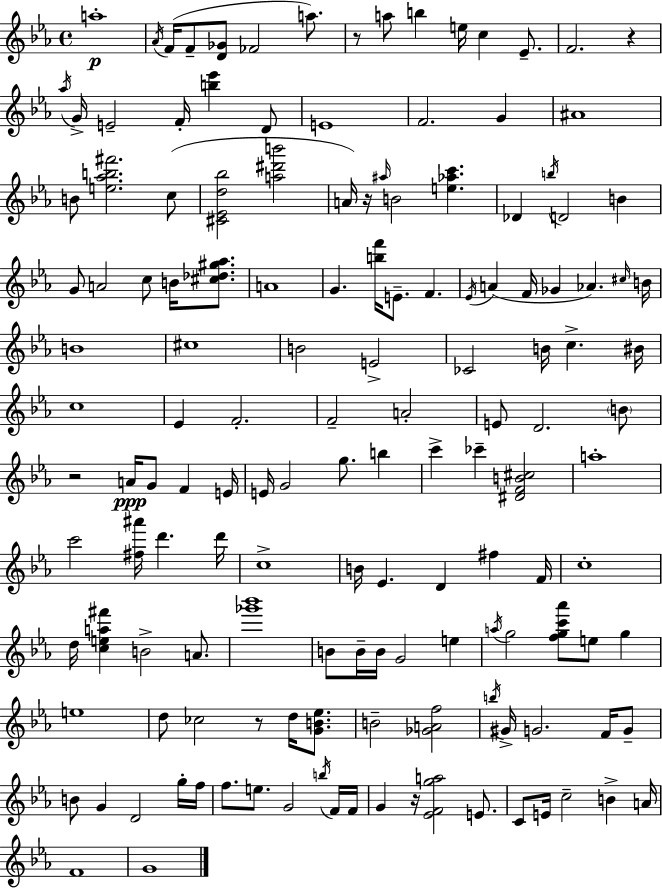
X:1
T:
M:C
L:1/8
K:Eb
!p!.=a8 | {/A/2} (F/2 !tenuto!F [D_G] _F4 =a3/2) | z =a =b2 =e/2 c2 !tenuto!_E3/2 | F6 z2 |
{/a/2} !accent!G/2 !tenuto!=E4 .F/2 [=b_e']2 D | =E8 | F6 G2 | ^A8 |
=B [=ea=b^f']6 (c | [^CEdb]4 [=a^d'=b']4 | =A/2) z/2 {^a/2} =B4 [=e_ac']3 | _D2 {/=b/2} =D4 =B2 |
G =A4 c =B/2 [^c_d^g_a]3/2 | =A8 | G3 [=bf']/2 !tenuto!=E3/2 F3 | {/E/2} (=A2 F/2 _G2 _A3) {^c/2} =B/2 |
=B8 | ^c8 | =B4 !accent!=E4 | _C4 =B/2 !accent!=c3 ^B/2 |
c8 | E2 .F6 | !tenuto!F4 .=A4 | =E D6 =B |
z4 !ppp!=A/2 G F2 =E/2 | =E/2 G4 g3/2 =b2 | !accent!c'2 !tenuto!_c'2 [^DF=B^c]4 | .=a8 |
c'4 [^f^a']/2 d'3 d'/2 | !accent!c8 | =B/2 E3 D2 ^f2 =F/2 | .c8 |
d/2 [c=e=a^f']2 !accent!=B4 =A3/2 | [_g'b']8 | =B !tenuto!=B/2 =B/2 G4 =e2 | {/=a/2} g4 [fgc'_a'] =e g2 |
=e8 | d _c4 z d/2 [G=Be]3/2 | !tenuto!=B4 [_G=Af]4 | {/=b/2} !accent!^G/2 =G6 F/2 !tenuto!=G |
=B G2 D4 .g/2 f/2 | f3/2 =e3/2 G4 {/=b/2} F/2 F/2 | G2 z/2 [EFg=a]4 =E3/2 | C =E/2 !tenuto!c4 !accent!=B2 =A/2 |
F8 | G8 |]